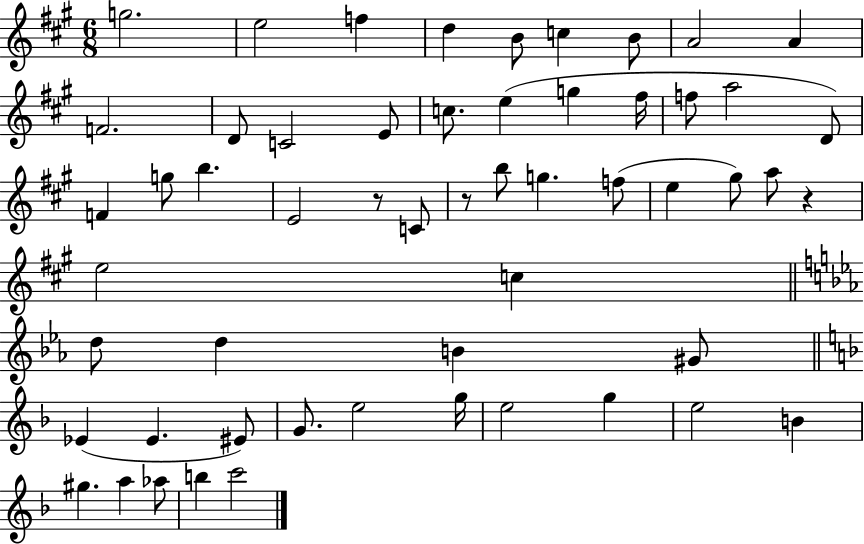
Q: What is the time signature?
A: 6/8